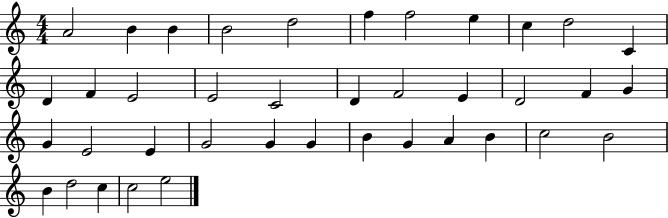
{
  \clef treble
  \numericTimeSignature
  \time 4/4
  \key c \major
  a'2 b'4 b'4 | b'2 d''2 | f''4 f''2 e''4 | c''4 d''2 c'4 | \break d'4 f'4 e'2 | e'2 c'2 | d'4 f'2 e'4 | d'2 f'4 g'4 | \break g'4 e'2 e'4 | g'2 g'4 g'4 | b'4 g'4 a'4 b'4 | c''2 b'2 | \break b'4 d''2 c''4 | c''2 e''2 | \bar "|."
}